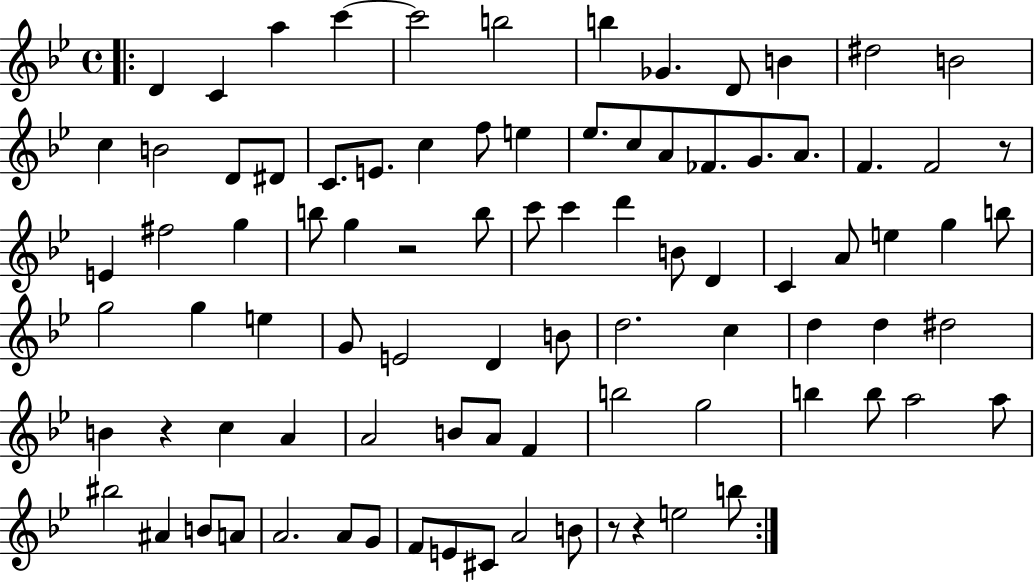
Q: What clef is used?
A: treble